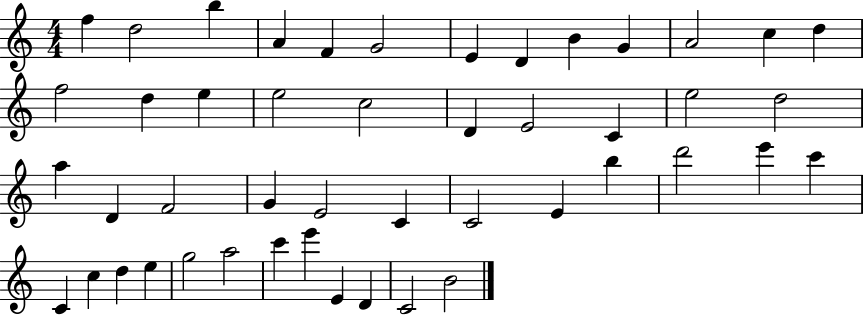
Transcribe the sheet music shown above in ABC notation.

X:1
T:
M:4/4
L:1/8
K:C
f2 d4 b2 | A2 F2 G4 | E2 D2 B2 G2 | A4 c2 d2 |
f4 d2 e2 | e4 c4 | D2 E4 C2 | e4 d4 |
a2 D2 F4 | G2 E4 C2 | C4 E2 b2 | d'4 e'2 c'2 |
C2 c2 d2 e2 | g4 a4 | c'2 e'2 E2 D2 | C4 B4 |]